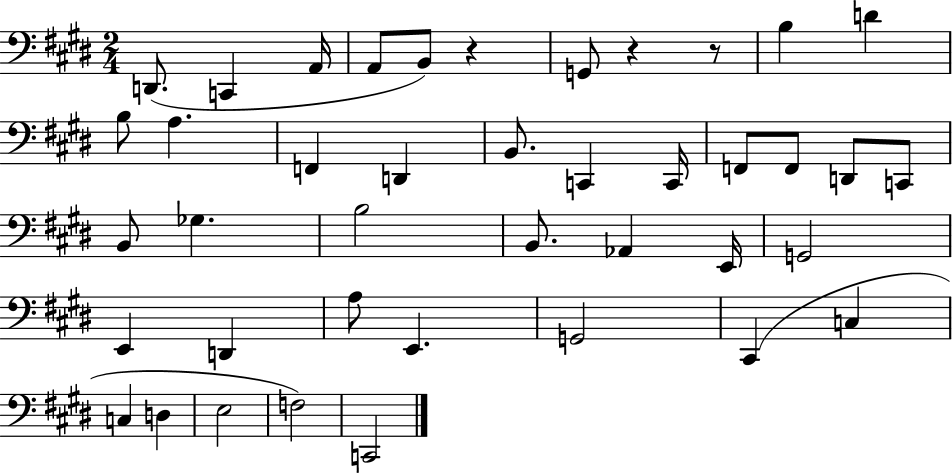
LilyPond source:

{
  \clef bass
  \numericTimeSignature
  \time 2/4
  \key e \major
  d,8.( c,4 a,16 | a,8 b,8) r4 | g,8 r4 r8 | b4 d'4 | \break b8 a4. | f,4 d,4 | b,8. c,4 c,16 | f,8 f,8 d,8 c,8 | \break b,8 ges4. | b2 | b,8. aes,4 e,16 | g,2 | \break e,4 d,4 | a8 e,4. | g,2 | cis,4( c4 | \break c4 d4 | e2 | f2) | c,2 | \break \bar "|."
}